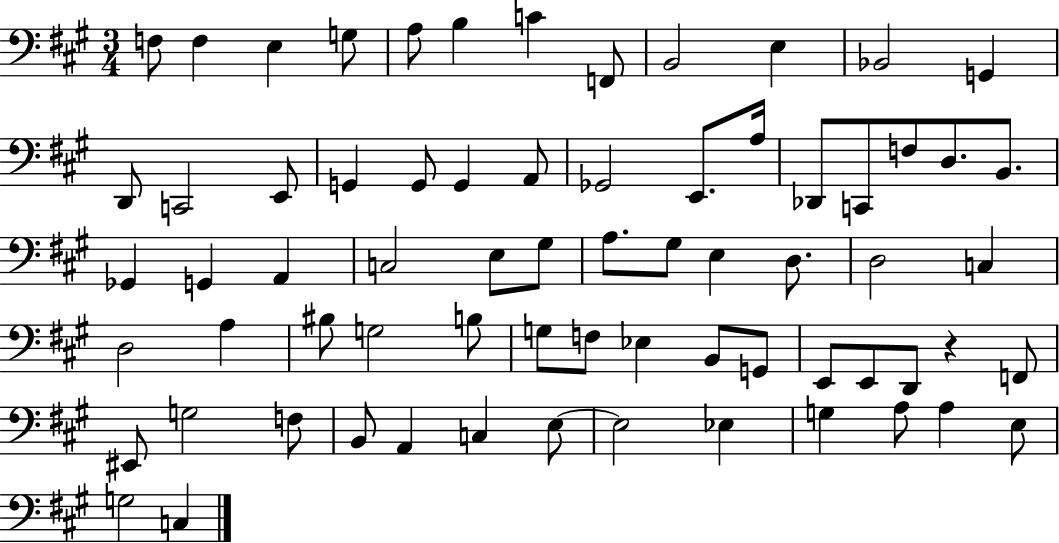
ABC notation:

X:1
T:
M:3/4
L:1/8
K:A clef=bass
=F, =F,2 E,2 =G, | A, B,2 =C2 =F,, | B,,4 E,2 | _B,,4 =G,,2 |
D,, =C,,4 E,, | =G,,2 =G,, =G,,2 A,, | _G,,4 E,,3/2 A,/2 | _D,, =C,, =F, =D,3/2 B,,3/2 |
_G,,2 =G,,2 A,,2 | =C,4 E, G, | A,3/2 G, E,2 D,3/2 | D,4 =C,2 |
D,4 A,2 | ^B, =G,4 =B, | =G, =F, _E,2 B,, =G,, | E,, E,, D,, z2 =F,, |
^E,, =G,4 =F, | B,, A,,2 =C,2 E,- | E,4 _E,2 | =G,2 A, A,2 E, |
=G,4 =C,2 |]